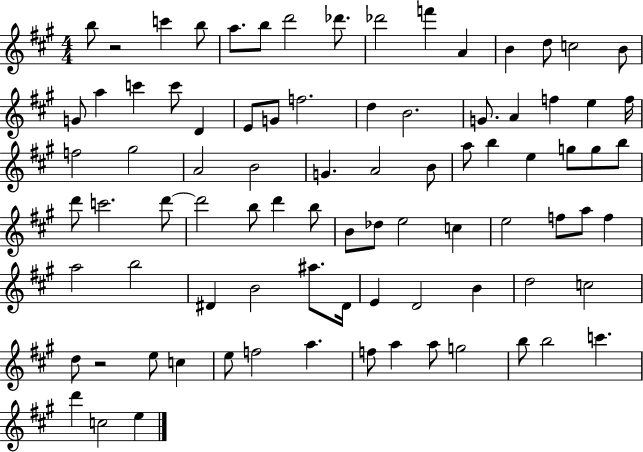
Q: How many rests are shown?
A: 2